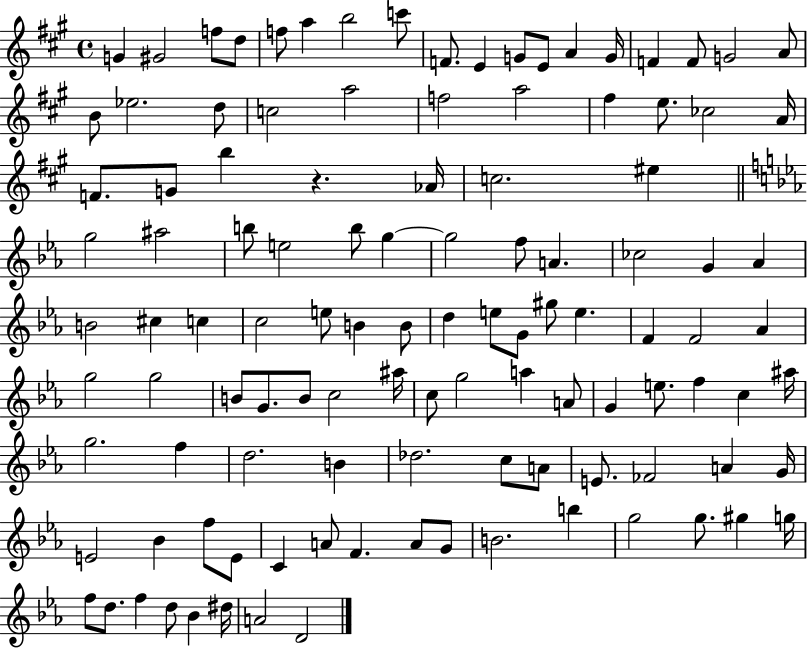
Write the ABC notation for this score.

X:1
T:
M:C
L:1/8
K:A
=G2 ^G4 =f d | =f a2 b4 =c' | =F3/2 E2 =G E A2 =G/2 | =F2 =F =G4 A |
B _e6 d | =c4 a4 | =f4 a4 | f2 e3/2 _c4 A/2 |
=F3/2 =G b2 z3 _A/2 | =c6 ^e2 ||
K:Cm
g4 ^a4 | =b =e4 =b g2- | g4 f =A3 | _c4 G2 A2 |
=B4 ^c2 =c2 | c4 =e =B2 =B | d2 =e G ^g =e3 | F2 F4 A2 |
g4 g4 | =B G3/2 =B c4 ^a/2 | c g4 =a2 =A | G2 =e3/2 f2 c2 ^a/2 |
g6 f2 | d6 =B2 | _d6 c =A | =E3/2 _F4 =A2 G/2 |
=E4 B2 f =E | C2 =A F3 =A G | =B6 =b2 | g4 g3/2 ^g2 =g/2 |
f d3/2 f2 d B2 ^d/2 | =A4 D4 |]